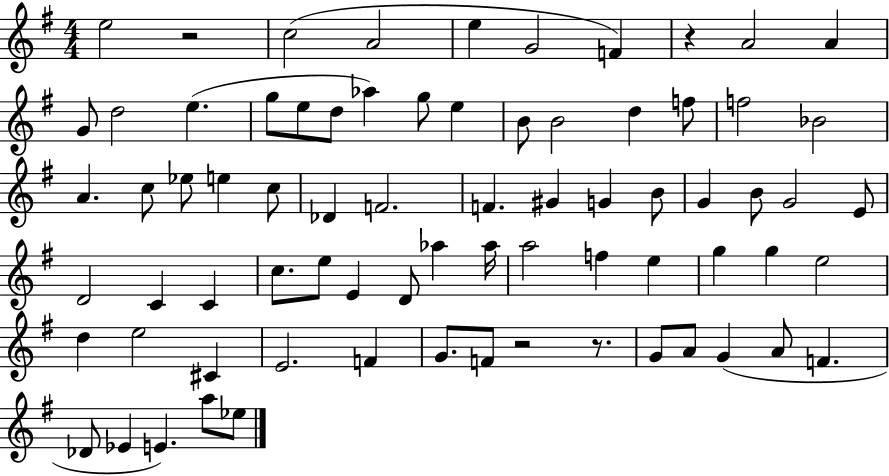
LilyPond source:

{
  \clef treble
  \numericTimeSignature
  \time 4/4
  \key g \major
  e''2 r2 | c''2( a'2 | e''4 g'2 f'4) | r4 a'2 a'4 | \break g'8 d''2 e''4.( | g''8 e''8 d''8 aes''4) g''8 e''4 | b'8 b'2 d''4 f''8 | f''2 bes'2 | \break a'4. c''8 ees''8 e''4 c''8 | des'4 f'2. | f'4. gis'4 g'4 b'8 | g'4 b'8 g'2 e'8 | \break d'2 c'4 c'4 | c''8. e''8 e'4 d'8 aes''4 aes''16 | a''2 f''4 e''4 | g''4 g''4 e''2 | \break d''4 e''2 cis'4 | e'2. f'4 | g'8. f'8 r2 r8. | g'8 a'8 g'4( a'8 f'4. | \break des'8 ees'4 e'4.) a''8 ees''8 | \bar "|."
}